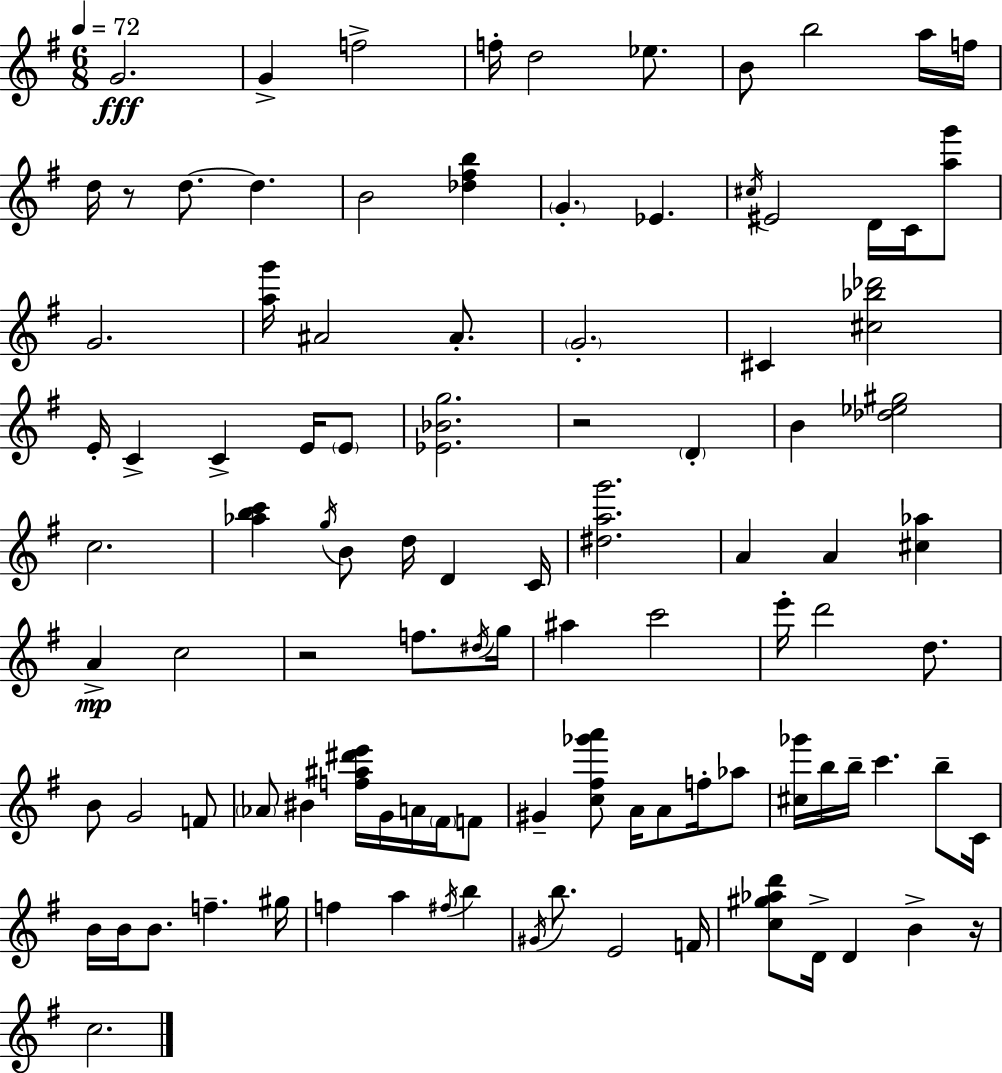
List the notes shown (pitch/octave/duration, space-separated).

G4/h. G4/q F5/h F5/s D5/h Eb5/e. B4/e B5/h A5/s F5/s D5/s R/e D5/e. D5/q. B4/h [Db5,F#5,B5]/q G4/q. Eb4/q. {C#5/s} E#4/h D4/s C4/s [A5,G6]/e G4/h. [A5,G6]/s A#4/h A#4/e. G4/h. C#4/q [C#5,Bb5,Db6]/h E4/s C4/q C4/q E4/s E4/e [Eb4,Bb4,G5]/h. R/h D4/q B4/q [Db5,Eb5,G#5]/h C5/h. [Ab5,B5,C6]/q {G5/s} B4/e D5/s D4/q C4/s [D#5,A5,G6]/h. A4/q A4/q [C#5,Ab5]/q A4/q C5/h R/h F5/e. {D#5/s} G5/s A#5/q C6/h E6/s D6/h D5/e. B4/e G4/h F4/e Ab4/e B#4/q [F5,A#5,D#6,E6]/s G4/s A4/s F#4/s F4/e G#4/q [C5,F#5,Gb6,A6]/e A4/s A4/e F5/s Ab5/e [C#5,Gb6]/s B5/s B5/s C6/q. B5/e C4/s B4/s B4/s B4/e. F5/q. G#5/s F5/q A5/q {F#5/s} B5/q {G#4/s} B5/e. E4/h F4/s [C5,G#5,Ab5,D6]/e D4/s D4/q B4/q R/s C5/h.